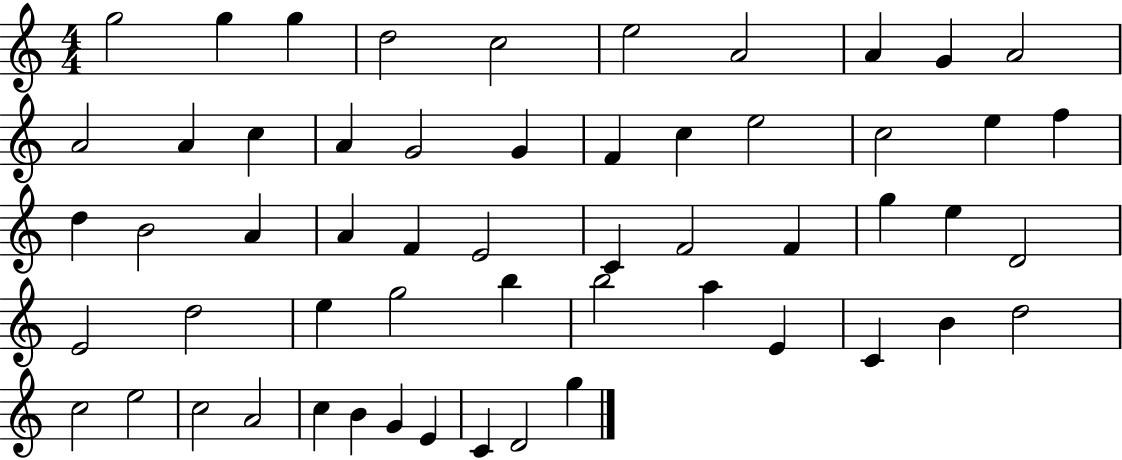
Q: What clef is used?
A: treble